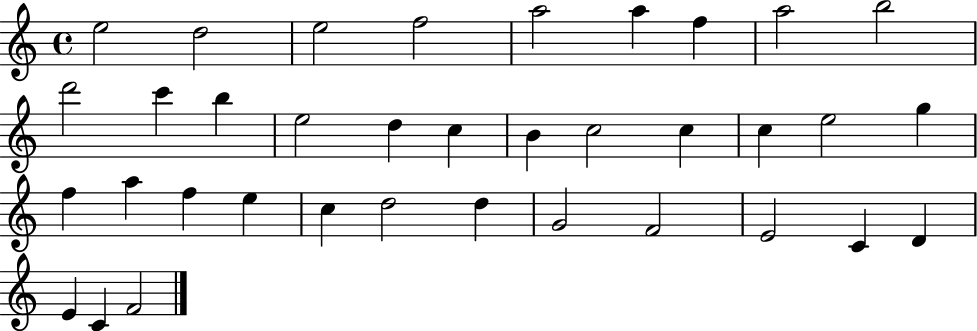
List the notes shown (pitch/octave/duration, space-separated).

E5/h D5/h E5/h F5/h A5/h A5/q F5/q A5/h B5/h D6/h C6/q B5/q E5/h D5/q C5/q B4/q C5/h C5/q C5/q E5/h G5/q F5/q A5/q F5/q E5/q C5/q D5/h D5/q G4/h F4/h E4/h C4/q D4/q E4/q C4/q F4/h